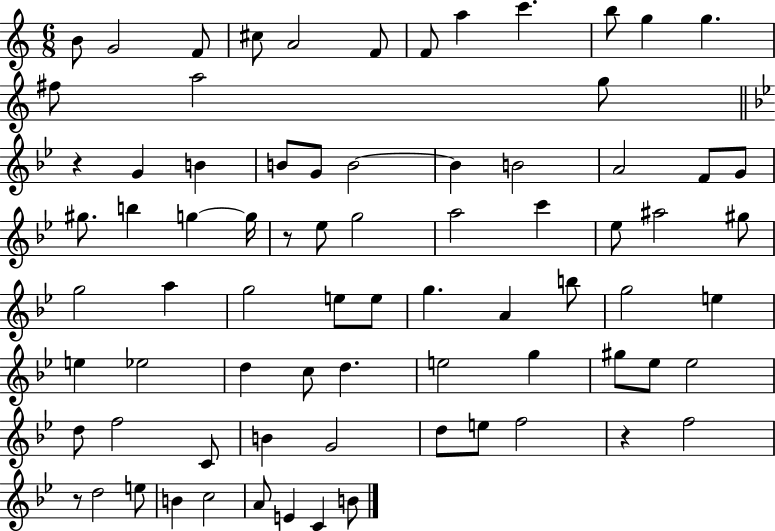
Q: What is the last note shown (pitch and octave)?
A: B4